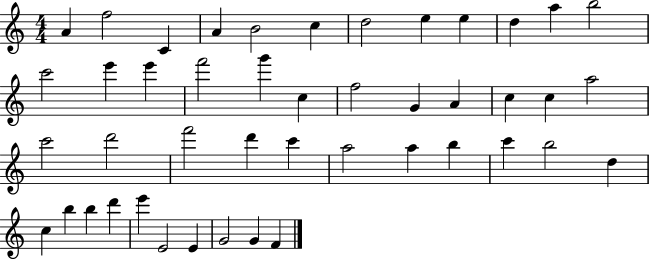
{
  \clef treble
  \numericTimeSignature
  \time 4/4
  \key c \major
  a'4 f''2 c'4 | a'4 b'2 c''4 | d''2 e''4 e''4 | d''4 a''4 b''2 | \break c'''2 e'''4 e'''4 | f'''2 g'''4 c''4 | f''2 g'4 a'4 | c''4 c''4 a''2 | \break c'''2 d'''2 | f'''2 d'''4 c'''4 | a''2 a''4 b''4 | c'''4 b''2 d''4 | \break c''4 b''4 b''4 d'''4 | e'''4 e'2 e'4 | g'2 g'4 f'4 | \bar "|."
}